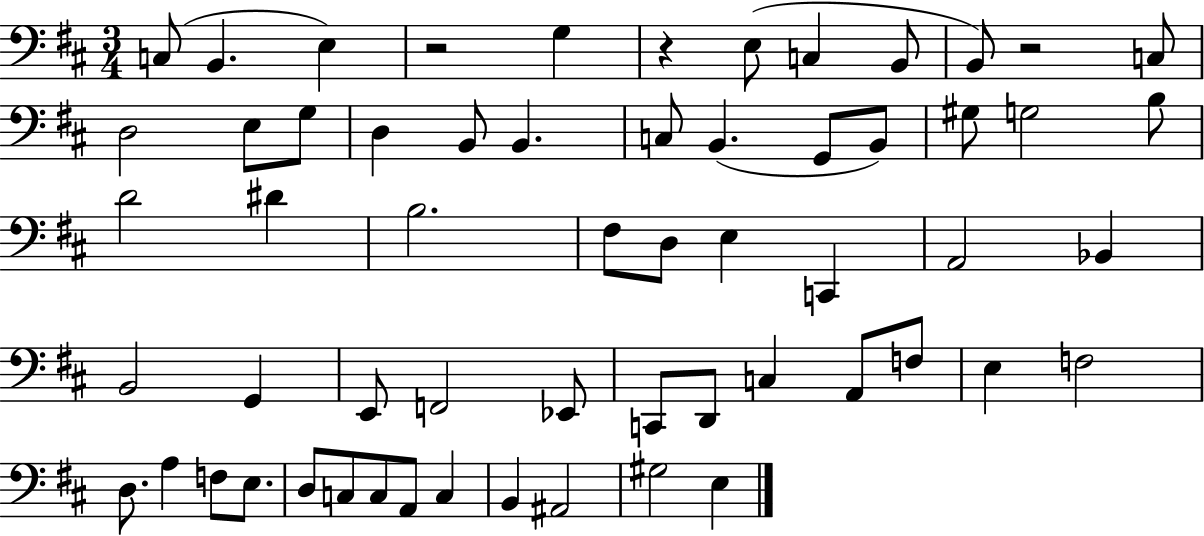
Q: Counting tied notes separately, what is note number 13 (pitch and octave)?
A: D3